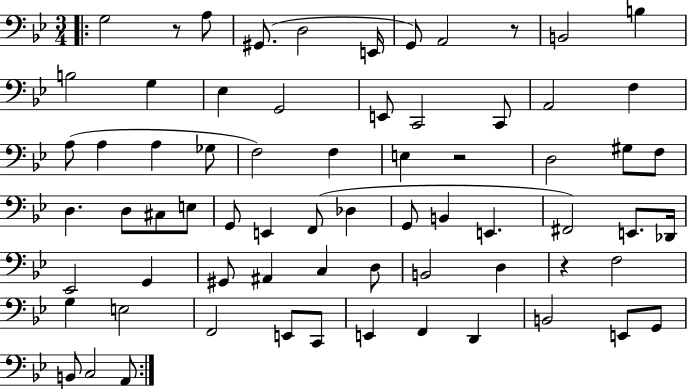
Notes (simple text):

G3/h R/e A3/e G#2/e. D3/h E2/s G2/e A2/h R/e B2/h B3/q B3/h G3/q Eb3/q G2/h E2/e C2/h C2/e A2/h F3/q A3/e A3/q A3/q Gb3/e F3/h F3/q E3/q R/h D3/h G#3/e F3/e D3/q. D3/e C#3/e E3/e G2/e E2/q F2/e Db3/q G2/e B2/q E2/q. F#2/h E2/e. Db2/s Eb2/h G2/q G#2/e A#2/q C3/q D3/e B2/h D3/q R/q F3/h G3/q E3/h F2/h E2/e C2/e E2/q F2/q D2/q B2/h E2/e G2/e B2/e C3/h A2/e